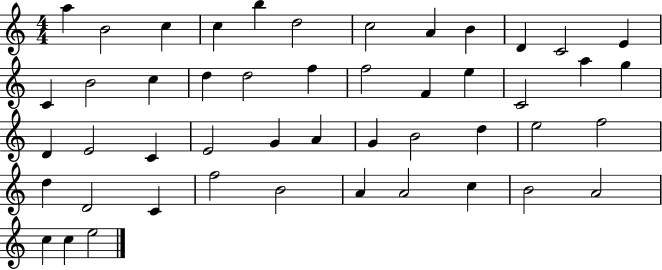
A5/q B4/h C5/q C5/q B5/q D5/h C5/h A4/q B4/q D4/q C4/h E4/q C4/q B4/h C5/q D5/q D5/h F5/q F5/h F4/q E5/q C4/h A5/q G5/q D4/q E4/h C4/q E4/h G4/q A4/q G4/q B4/h D5/q E5/h F5/h D5/q D4/h C4/q F5/h B4/h A4/q A4/h C5/q B4/h A4/h C5/q C5/q E5/h